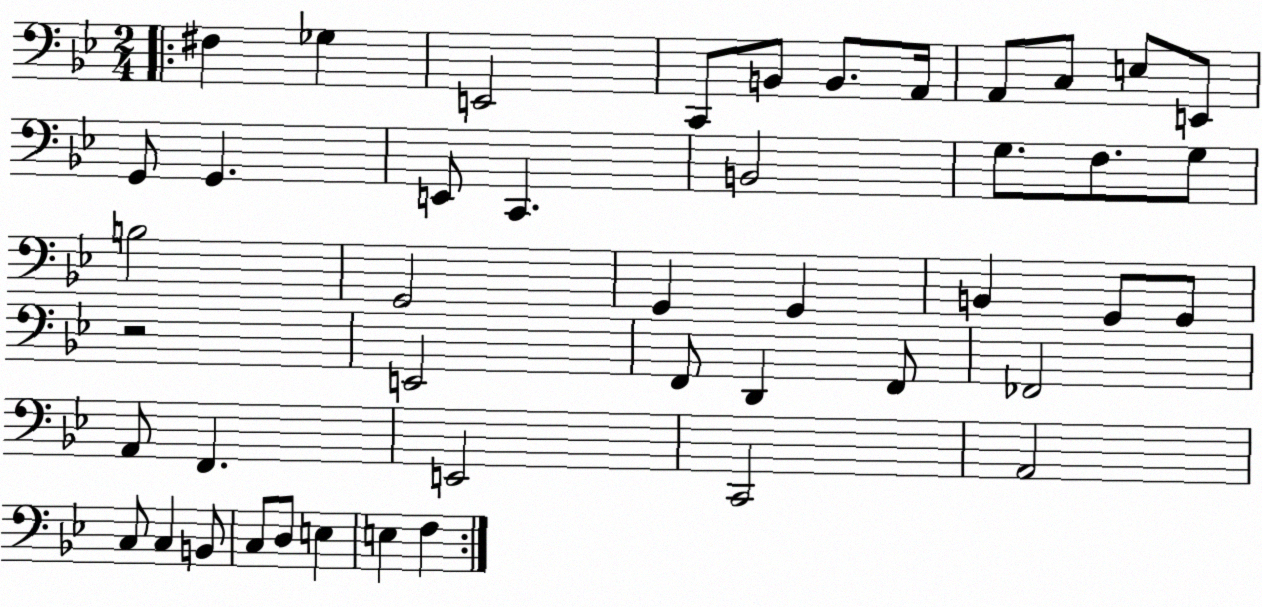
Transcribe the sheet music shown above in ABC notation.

X:1
T:
M:2/4
L:1/8
K:Bb clef=bass
|: ^F,2 _G,2 | =E,,4 | C,, =B,, =B,,3/2 A,,/2 | A,, C, =E, =E,, |
G,, G,,3 | =E,, C,,3 | =B,,4 | G,3/2 F,3/2 G, |
=B,4 | G,,4 | G,,2 G,,2 | =B,,2 G,, G,, |
z4 | =E,,4 | F,, D,,2 F,, | _F,,4 |
A,, F,,3 | =E,,4 | C,,4 | A,,4 |
C, C,2 =B,, | C, D, =E,2 | =E,2 F,2 :|